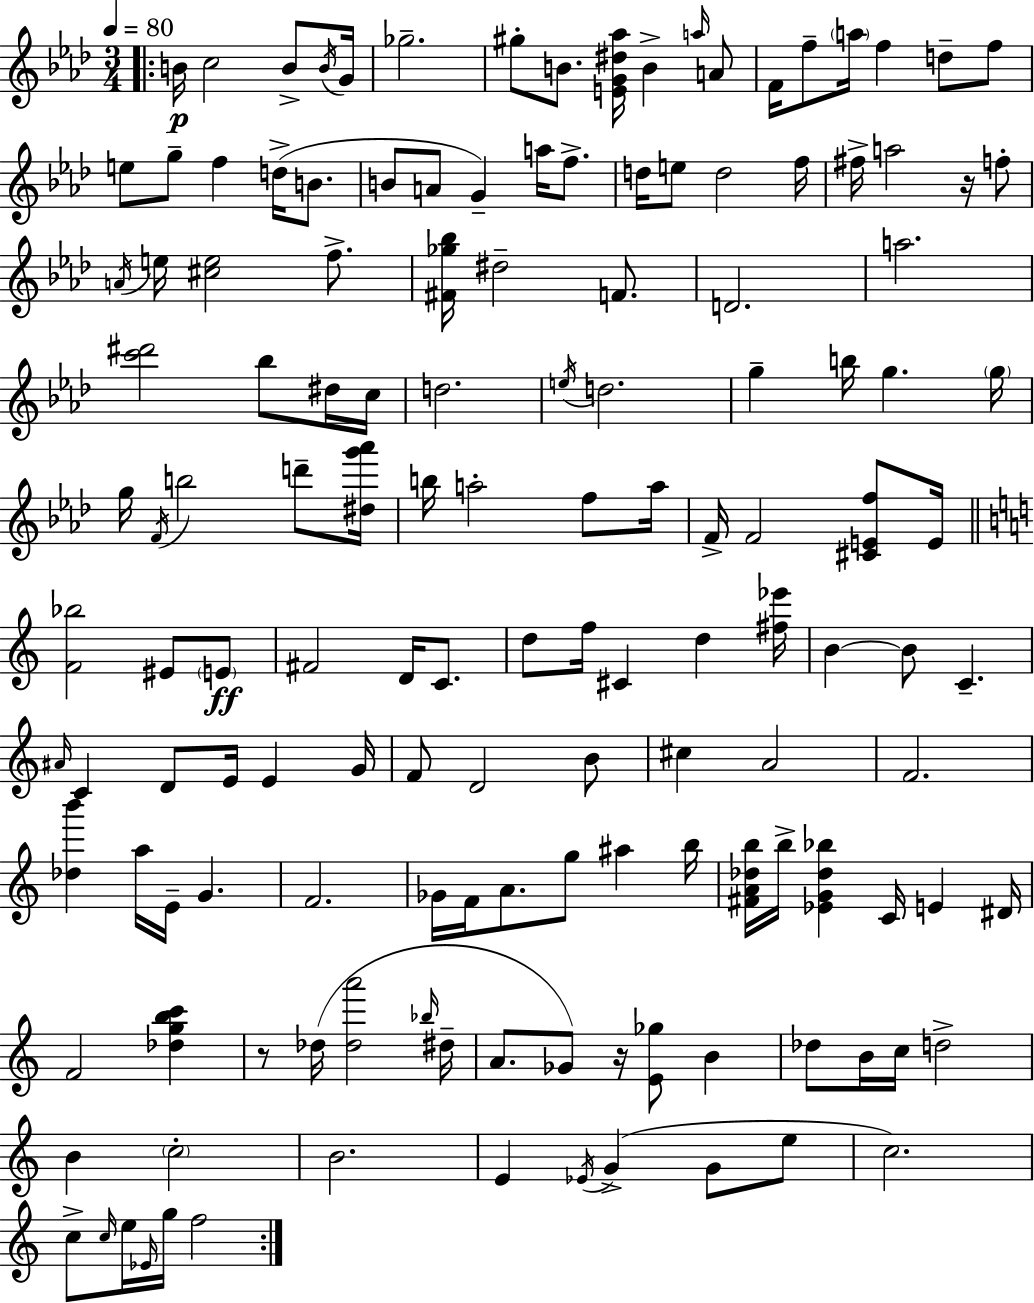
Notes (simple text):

B4/s C5/h B4/e {B4/s} G4/s Gb5/h. G#5/e B4/e. [E4,G4,D#5,Ab5]/s B4/q {A5/s} A4/e F4/s F5/e A5/s F5/q D5/e F5/e E5/e G5/e F5/q D5/s B4/e. B4/e A4/e G4/q A5/s F5/e. D5/s E5/e D5/h F5/s F#5/s A5/h R/s F5/e {A4/s} E5/s [C#5,E5]/h F5/e. [F#4,Gb5,Bb5]/s D#5/h F4/e. D4/h. A5/h. [C6,D#6]/h Bb5/e D#5/s C5/s D5/h. {E5/s} D5/h. G5/q B5/s G5/q. G5/s G5/s {F4/s} B5/h D6/e [D#5,G6,Ab6]/s B5/s A5/h F5/e A5/s F4/s F4/h [C#4,E4,F5]/e E4/s [F4,Bb5]/h E#4/e E4/e F#4/h D4/s C4/e. D5/e F5/s C#4/q D5/q [F#5,Eb6]/s B4/q B4/e C4/q. {A#4/s} C4/q D4/e E4/s E4/q G4/s F4/e D4/h B4/e C#5/q A4/h F4/h. [Db5,B6]/q A5/s E4/s G4/q. F4/h. Gb4/s F4/s A4/e. G5/e A#5/q B5/s [F#4,A4,Db5,B5]/s B5/s [Eb4,G4,Db5,Bb5]/q C4/s E4/q D#4/s F4/h [Db5,G5,B5,C6]/q R/e Db5/s [Db5,A6]/h {Bb5/s} D#5/s A4/e. Gb4/e R/s [E4,Gb5]/e B4/q Db5/e B4/s C5/s D5/h B4/q C5/h B4/h. E4/q {Eb4/s} G4/q G4/e E5/e C5/h. C5/e {C5/s} E5/s {Eb4/s} G5/s F5/h